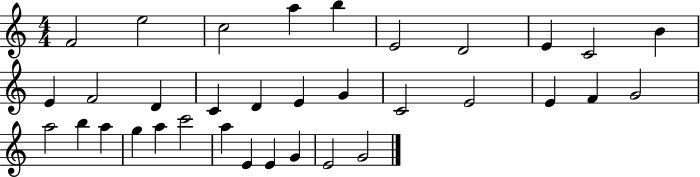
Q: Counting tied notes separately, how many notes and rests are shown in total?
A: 34